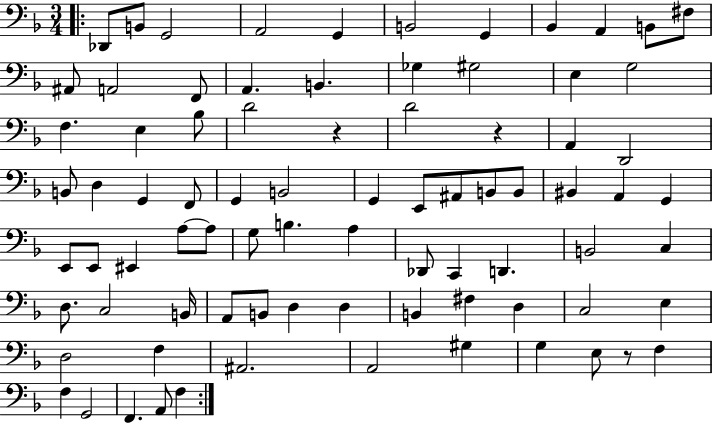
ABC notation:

X:1
T:
M:3/4
L:1/8
K:F clef=bass
|: _D,, =B,, G,,4 | A,,4 G,,2 | =B,,4 G,,2 | B,,2 A,,2 =B,, ^F, |
^A,, =A,,4 F,, | A,,3 =B,,3 | _G,2 ^G,4 | E,2 G,4 |
F,3 E,2 B, | D4 z2 | D4 z2 | A,,2 D,,4 |
=B,, D,2 G,,2 F,, | G,,2 =B,,4 | G,,2 E,, ^A,, =B,, =B,, | ^B,,2 A,,2 G,,2 |
E,, E,, ^E,,2 A,- A, | G, =B,3 A,2 | _D,, C,,2 =D,,3 | =B,,4 C,2 |
D,3/2 C,4 =B,,/2 | A,, =B,, D,2 D,2 | =B,,2 ^F,2 D,2 | C,4 E,2 |
D,4 F,2 | ^A,,6 | A,,4 ^G,2 | G,2 E, z F,2 |
F,2 G,,4 | F,,3 A,, F,2 :|